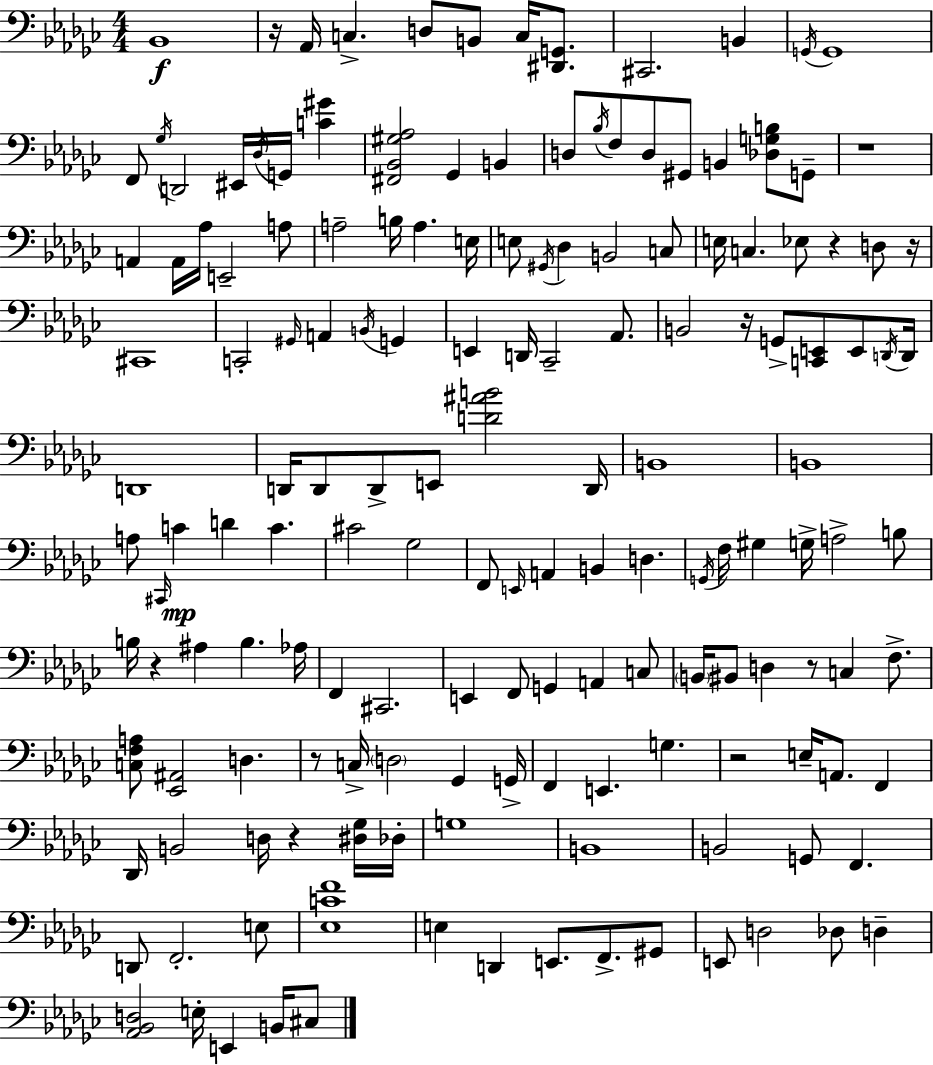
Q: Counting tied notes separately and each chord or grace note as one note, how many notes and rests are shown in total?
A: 157